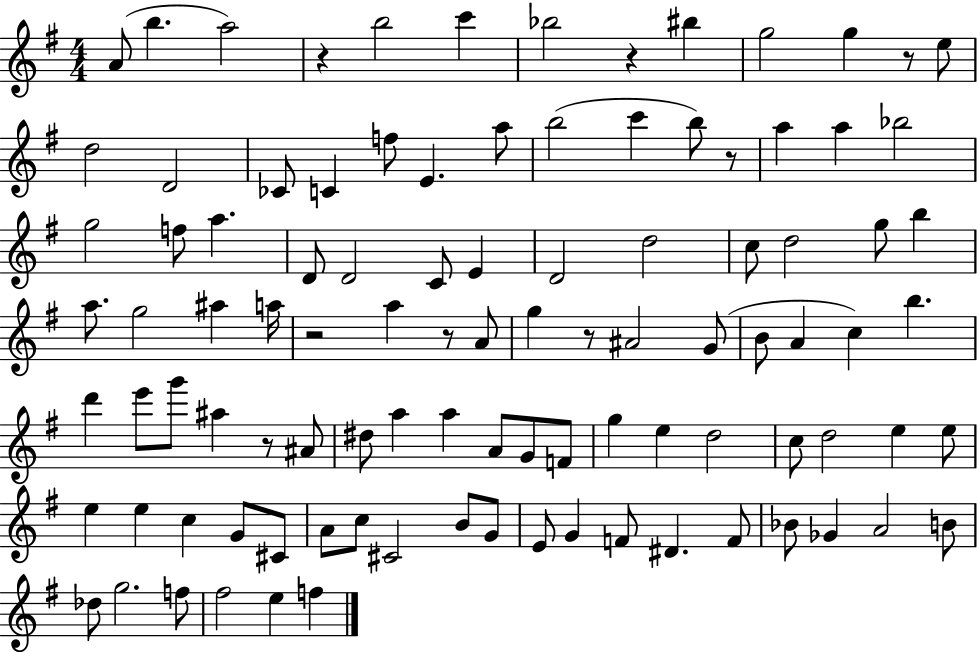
X:1
T:
M:4/4
L:1/8
K:G
(A b3 a4) | z2 b4 c'2 | _b4 z2 ^b2 | g4 g2 z e |
d4 D4 | _C =C2 =f E3 a | (b4 c'2 b) z | a2 a2 _b4 |
g4 =f a3 | D D4 C E2 | D4 d4 | c d4 g b2 |
a3/2 g4 ^a2 =a/2 | z4 a2 z A | g2 z ^A4 (G | B A2 c2) b3 |
d'2 e' g' ^a2 z ^A | ^d a2 a2 A G =F | g2 e2 d4 | c d4 e2 e |
e2 e2 c2 G ^C | A c ^C4 B G | E G2 =F ^D3 =F | _B _G2 A4 =B |
_d g6 =f | f4 e2 =f2 |]